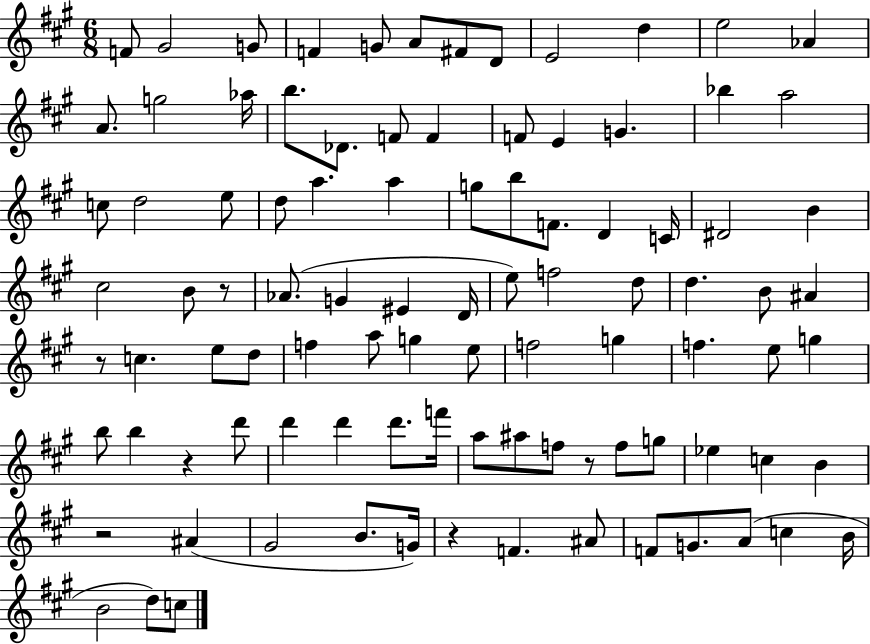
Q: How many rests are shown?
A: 6